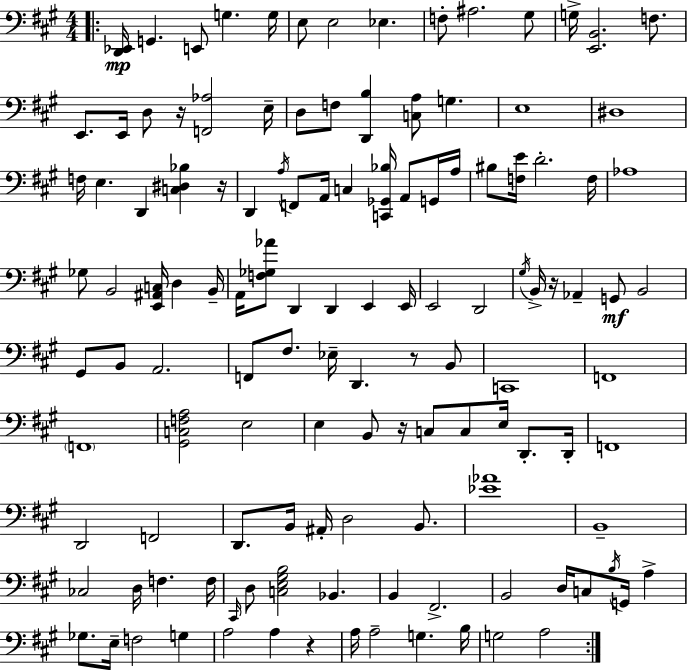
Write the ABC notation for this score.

X:1
T:
M:4/4
L:1/8
K:A clef=bass
|: !mp![D,,_E,,]/2 =G,,3 =E,, =G,3 =G,/2 | E, E,4 _E,3 | .=F, ^A,6 G, | !accent!=G,/2 [E,,B,,]6 =F,3/2 |
E,,3/2 E,,/2 D, z/2 [=F,,_A,]4 !tenuto!E,/2 | D, =F, [D,,B,]2 [=C,A,] =G,3 | E,8 | ^D,8 |
=F,/2 E,3 D,,2 [=C,^D,_B,]2 z/2 | D,,2 {/A,/2} =F,, A,,/2 =C,2 [=C,,_G,,_B,]/2 A,, =G,,/2 A,/2 | ^B, [=F,E]/2 .D6 =F,/2 | _A,8 |
_G, B,,4 [E,,^A,,=C,]/2 D,2 !tenuto!B,,/2 | A,,/2 [=F,_G,_A] D,,2 D,,2 E,,2 E,,/2 | E,,4 D,,4 | {/G,/2} !accent!B,,/2 z/2 !tenuto!_A,,2 !mf!=G,, B,,4 |
G,, B,, A,,6 | =F,, ^F,3/2 !tenuto!_E,/2 D,,3 z B,, | =C,,8 | =F,,8 |
=F,,8 | [G,,=C,=F,A,]4 E,4 | E,2 B,, z/2 =C, =C, E,/2 .D,,3/2 .D,,/2 | =F,,8 |
D,,4 =F,,4 | D,,3/2 B,,/2 .^A,,/2 D,4 B,,3/2 | [_E_A]8 | !tenuto!B,,8 |
_C,4 D,/2 =F,3 =F,/2 | {C,,/2} D, [=C,E,G,B,]4 _B,,3 | B,,2 !accent!F,,6 | B,,4 D,/2 =C, {/B,/2} =G,,/2 !accent!A,2 |
_G,3/2 !tenuto!E,/2 =F,4 =G,2 | A,4 A,2 z2 | A,/2 !tenuto!A,4 =G,3 B,/2 | =G,4 A,4 :|